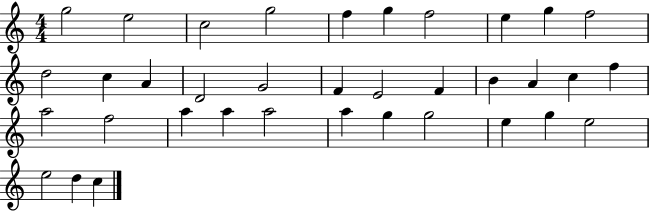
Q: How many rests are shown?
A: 0